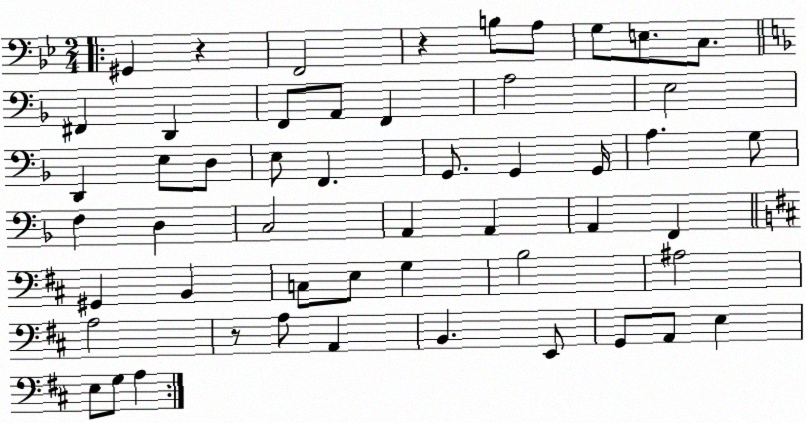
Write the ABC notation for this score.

X:1
T:
M:2/4
L:1/8
K:Bb clef=bass
|: ^G,,2 z2 | F,,4 | z2 =B, A, | G, =E,3/2 C,3/2 ||
K:Dm clef=bass
^F,,2 D,,2 | F,, A,, F,,2 | A,4 | E,4 |
D,,2 E, D, | E, F,,3 | G,,3/2 G,,2 G,,/2 | A,3 G, |
F,2 D,2 | C,4 | A,,2 A,,2 | A,,2 F,,2 ||
K:D clef=bass
^G,,2 B,,2 | =C, E, G,2 | B,4 | ^A,4 |
A,4 | z A, A,,2 | B,,3 E,, | G,, A,, E,2 |
E, G, A,2 :|